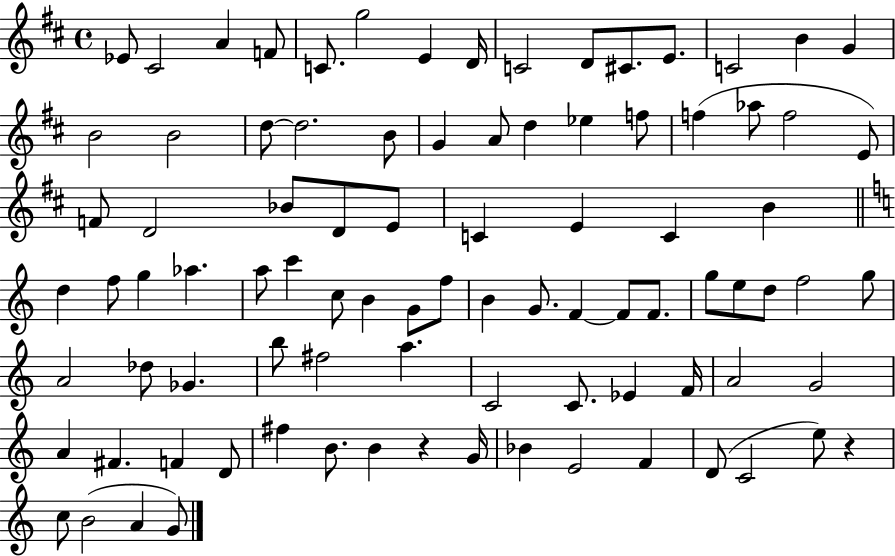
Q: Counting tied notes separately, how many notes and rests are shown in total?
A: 90